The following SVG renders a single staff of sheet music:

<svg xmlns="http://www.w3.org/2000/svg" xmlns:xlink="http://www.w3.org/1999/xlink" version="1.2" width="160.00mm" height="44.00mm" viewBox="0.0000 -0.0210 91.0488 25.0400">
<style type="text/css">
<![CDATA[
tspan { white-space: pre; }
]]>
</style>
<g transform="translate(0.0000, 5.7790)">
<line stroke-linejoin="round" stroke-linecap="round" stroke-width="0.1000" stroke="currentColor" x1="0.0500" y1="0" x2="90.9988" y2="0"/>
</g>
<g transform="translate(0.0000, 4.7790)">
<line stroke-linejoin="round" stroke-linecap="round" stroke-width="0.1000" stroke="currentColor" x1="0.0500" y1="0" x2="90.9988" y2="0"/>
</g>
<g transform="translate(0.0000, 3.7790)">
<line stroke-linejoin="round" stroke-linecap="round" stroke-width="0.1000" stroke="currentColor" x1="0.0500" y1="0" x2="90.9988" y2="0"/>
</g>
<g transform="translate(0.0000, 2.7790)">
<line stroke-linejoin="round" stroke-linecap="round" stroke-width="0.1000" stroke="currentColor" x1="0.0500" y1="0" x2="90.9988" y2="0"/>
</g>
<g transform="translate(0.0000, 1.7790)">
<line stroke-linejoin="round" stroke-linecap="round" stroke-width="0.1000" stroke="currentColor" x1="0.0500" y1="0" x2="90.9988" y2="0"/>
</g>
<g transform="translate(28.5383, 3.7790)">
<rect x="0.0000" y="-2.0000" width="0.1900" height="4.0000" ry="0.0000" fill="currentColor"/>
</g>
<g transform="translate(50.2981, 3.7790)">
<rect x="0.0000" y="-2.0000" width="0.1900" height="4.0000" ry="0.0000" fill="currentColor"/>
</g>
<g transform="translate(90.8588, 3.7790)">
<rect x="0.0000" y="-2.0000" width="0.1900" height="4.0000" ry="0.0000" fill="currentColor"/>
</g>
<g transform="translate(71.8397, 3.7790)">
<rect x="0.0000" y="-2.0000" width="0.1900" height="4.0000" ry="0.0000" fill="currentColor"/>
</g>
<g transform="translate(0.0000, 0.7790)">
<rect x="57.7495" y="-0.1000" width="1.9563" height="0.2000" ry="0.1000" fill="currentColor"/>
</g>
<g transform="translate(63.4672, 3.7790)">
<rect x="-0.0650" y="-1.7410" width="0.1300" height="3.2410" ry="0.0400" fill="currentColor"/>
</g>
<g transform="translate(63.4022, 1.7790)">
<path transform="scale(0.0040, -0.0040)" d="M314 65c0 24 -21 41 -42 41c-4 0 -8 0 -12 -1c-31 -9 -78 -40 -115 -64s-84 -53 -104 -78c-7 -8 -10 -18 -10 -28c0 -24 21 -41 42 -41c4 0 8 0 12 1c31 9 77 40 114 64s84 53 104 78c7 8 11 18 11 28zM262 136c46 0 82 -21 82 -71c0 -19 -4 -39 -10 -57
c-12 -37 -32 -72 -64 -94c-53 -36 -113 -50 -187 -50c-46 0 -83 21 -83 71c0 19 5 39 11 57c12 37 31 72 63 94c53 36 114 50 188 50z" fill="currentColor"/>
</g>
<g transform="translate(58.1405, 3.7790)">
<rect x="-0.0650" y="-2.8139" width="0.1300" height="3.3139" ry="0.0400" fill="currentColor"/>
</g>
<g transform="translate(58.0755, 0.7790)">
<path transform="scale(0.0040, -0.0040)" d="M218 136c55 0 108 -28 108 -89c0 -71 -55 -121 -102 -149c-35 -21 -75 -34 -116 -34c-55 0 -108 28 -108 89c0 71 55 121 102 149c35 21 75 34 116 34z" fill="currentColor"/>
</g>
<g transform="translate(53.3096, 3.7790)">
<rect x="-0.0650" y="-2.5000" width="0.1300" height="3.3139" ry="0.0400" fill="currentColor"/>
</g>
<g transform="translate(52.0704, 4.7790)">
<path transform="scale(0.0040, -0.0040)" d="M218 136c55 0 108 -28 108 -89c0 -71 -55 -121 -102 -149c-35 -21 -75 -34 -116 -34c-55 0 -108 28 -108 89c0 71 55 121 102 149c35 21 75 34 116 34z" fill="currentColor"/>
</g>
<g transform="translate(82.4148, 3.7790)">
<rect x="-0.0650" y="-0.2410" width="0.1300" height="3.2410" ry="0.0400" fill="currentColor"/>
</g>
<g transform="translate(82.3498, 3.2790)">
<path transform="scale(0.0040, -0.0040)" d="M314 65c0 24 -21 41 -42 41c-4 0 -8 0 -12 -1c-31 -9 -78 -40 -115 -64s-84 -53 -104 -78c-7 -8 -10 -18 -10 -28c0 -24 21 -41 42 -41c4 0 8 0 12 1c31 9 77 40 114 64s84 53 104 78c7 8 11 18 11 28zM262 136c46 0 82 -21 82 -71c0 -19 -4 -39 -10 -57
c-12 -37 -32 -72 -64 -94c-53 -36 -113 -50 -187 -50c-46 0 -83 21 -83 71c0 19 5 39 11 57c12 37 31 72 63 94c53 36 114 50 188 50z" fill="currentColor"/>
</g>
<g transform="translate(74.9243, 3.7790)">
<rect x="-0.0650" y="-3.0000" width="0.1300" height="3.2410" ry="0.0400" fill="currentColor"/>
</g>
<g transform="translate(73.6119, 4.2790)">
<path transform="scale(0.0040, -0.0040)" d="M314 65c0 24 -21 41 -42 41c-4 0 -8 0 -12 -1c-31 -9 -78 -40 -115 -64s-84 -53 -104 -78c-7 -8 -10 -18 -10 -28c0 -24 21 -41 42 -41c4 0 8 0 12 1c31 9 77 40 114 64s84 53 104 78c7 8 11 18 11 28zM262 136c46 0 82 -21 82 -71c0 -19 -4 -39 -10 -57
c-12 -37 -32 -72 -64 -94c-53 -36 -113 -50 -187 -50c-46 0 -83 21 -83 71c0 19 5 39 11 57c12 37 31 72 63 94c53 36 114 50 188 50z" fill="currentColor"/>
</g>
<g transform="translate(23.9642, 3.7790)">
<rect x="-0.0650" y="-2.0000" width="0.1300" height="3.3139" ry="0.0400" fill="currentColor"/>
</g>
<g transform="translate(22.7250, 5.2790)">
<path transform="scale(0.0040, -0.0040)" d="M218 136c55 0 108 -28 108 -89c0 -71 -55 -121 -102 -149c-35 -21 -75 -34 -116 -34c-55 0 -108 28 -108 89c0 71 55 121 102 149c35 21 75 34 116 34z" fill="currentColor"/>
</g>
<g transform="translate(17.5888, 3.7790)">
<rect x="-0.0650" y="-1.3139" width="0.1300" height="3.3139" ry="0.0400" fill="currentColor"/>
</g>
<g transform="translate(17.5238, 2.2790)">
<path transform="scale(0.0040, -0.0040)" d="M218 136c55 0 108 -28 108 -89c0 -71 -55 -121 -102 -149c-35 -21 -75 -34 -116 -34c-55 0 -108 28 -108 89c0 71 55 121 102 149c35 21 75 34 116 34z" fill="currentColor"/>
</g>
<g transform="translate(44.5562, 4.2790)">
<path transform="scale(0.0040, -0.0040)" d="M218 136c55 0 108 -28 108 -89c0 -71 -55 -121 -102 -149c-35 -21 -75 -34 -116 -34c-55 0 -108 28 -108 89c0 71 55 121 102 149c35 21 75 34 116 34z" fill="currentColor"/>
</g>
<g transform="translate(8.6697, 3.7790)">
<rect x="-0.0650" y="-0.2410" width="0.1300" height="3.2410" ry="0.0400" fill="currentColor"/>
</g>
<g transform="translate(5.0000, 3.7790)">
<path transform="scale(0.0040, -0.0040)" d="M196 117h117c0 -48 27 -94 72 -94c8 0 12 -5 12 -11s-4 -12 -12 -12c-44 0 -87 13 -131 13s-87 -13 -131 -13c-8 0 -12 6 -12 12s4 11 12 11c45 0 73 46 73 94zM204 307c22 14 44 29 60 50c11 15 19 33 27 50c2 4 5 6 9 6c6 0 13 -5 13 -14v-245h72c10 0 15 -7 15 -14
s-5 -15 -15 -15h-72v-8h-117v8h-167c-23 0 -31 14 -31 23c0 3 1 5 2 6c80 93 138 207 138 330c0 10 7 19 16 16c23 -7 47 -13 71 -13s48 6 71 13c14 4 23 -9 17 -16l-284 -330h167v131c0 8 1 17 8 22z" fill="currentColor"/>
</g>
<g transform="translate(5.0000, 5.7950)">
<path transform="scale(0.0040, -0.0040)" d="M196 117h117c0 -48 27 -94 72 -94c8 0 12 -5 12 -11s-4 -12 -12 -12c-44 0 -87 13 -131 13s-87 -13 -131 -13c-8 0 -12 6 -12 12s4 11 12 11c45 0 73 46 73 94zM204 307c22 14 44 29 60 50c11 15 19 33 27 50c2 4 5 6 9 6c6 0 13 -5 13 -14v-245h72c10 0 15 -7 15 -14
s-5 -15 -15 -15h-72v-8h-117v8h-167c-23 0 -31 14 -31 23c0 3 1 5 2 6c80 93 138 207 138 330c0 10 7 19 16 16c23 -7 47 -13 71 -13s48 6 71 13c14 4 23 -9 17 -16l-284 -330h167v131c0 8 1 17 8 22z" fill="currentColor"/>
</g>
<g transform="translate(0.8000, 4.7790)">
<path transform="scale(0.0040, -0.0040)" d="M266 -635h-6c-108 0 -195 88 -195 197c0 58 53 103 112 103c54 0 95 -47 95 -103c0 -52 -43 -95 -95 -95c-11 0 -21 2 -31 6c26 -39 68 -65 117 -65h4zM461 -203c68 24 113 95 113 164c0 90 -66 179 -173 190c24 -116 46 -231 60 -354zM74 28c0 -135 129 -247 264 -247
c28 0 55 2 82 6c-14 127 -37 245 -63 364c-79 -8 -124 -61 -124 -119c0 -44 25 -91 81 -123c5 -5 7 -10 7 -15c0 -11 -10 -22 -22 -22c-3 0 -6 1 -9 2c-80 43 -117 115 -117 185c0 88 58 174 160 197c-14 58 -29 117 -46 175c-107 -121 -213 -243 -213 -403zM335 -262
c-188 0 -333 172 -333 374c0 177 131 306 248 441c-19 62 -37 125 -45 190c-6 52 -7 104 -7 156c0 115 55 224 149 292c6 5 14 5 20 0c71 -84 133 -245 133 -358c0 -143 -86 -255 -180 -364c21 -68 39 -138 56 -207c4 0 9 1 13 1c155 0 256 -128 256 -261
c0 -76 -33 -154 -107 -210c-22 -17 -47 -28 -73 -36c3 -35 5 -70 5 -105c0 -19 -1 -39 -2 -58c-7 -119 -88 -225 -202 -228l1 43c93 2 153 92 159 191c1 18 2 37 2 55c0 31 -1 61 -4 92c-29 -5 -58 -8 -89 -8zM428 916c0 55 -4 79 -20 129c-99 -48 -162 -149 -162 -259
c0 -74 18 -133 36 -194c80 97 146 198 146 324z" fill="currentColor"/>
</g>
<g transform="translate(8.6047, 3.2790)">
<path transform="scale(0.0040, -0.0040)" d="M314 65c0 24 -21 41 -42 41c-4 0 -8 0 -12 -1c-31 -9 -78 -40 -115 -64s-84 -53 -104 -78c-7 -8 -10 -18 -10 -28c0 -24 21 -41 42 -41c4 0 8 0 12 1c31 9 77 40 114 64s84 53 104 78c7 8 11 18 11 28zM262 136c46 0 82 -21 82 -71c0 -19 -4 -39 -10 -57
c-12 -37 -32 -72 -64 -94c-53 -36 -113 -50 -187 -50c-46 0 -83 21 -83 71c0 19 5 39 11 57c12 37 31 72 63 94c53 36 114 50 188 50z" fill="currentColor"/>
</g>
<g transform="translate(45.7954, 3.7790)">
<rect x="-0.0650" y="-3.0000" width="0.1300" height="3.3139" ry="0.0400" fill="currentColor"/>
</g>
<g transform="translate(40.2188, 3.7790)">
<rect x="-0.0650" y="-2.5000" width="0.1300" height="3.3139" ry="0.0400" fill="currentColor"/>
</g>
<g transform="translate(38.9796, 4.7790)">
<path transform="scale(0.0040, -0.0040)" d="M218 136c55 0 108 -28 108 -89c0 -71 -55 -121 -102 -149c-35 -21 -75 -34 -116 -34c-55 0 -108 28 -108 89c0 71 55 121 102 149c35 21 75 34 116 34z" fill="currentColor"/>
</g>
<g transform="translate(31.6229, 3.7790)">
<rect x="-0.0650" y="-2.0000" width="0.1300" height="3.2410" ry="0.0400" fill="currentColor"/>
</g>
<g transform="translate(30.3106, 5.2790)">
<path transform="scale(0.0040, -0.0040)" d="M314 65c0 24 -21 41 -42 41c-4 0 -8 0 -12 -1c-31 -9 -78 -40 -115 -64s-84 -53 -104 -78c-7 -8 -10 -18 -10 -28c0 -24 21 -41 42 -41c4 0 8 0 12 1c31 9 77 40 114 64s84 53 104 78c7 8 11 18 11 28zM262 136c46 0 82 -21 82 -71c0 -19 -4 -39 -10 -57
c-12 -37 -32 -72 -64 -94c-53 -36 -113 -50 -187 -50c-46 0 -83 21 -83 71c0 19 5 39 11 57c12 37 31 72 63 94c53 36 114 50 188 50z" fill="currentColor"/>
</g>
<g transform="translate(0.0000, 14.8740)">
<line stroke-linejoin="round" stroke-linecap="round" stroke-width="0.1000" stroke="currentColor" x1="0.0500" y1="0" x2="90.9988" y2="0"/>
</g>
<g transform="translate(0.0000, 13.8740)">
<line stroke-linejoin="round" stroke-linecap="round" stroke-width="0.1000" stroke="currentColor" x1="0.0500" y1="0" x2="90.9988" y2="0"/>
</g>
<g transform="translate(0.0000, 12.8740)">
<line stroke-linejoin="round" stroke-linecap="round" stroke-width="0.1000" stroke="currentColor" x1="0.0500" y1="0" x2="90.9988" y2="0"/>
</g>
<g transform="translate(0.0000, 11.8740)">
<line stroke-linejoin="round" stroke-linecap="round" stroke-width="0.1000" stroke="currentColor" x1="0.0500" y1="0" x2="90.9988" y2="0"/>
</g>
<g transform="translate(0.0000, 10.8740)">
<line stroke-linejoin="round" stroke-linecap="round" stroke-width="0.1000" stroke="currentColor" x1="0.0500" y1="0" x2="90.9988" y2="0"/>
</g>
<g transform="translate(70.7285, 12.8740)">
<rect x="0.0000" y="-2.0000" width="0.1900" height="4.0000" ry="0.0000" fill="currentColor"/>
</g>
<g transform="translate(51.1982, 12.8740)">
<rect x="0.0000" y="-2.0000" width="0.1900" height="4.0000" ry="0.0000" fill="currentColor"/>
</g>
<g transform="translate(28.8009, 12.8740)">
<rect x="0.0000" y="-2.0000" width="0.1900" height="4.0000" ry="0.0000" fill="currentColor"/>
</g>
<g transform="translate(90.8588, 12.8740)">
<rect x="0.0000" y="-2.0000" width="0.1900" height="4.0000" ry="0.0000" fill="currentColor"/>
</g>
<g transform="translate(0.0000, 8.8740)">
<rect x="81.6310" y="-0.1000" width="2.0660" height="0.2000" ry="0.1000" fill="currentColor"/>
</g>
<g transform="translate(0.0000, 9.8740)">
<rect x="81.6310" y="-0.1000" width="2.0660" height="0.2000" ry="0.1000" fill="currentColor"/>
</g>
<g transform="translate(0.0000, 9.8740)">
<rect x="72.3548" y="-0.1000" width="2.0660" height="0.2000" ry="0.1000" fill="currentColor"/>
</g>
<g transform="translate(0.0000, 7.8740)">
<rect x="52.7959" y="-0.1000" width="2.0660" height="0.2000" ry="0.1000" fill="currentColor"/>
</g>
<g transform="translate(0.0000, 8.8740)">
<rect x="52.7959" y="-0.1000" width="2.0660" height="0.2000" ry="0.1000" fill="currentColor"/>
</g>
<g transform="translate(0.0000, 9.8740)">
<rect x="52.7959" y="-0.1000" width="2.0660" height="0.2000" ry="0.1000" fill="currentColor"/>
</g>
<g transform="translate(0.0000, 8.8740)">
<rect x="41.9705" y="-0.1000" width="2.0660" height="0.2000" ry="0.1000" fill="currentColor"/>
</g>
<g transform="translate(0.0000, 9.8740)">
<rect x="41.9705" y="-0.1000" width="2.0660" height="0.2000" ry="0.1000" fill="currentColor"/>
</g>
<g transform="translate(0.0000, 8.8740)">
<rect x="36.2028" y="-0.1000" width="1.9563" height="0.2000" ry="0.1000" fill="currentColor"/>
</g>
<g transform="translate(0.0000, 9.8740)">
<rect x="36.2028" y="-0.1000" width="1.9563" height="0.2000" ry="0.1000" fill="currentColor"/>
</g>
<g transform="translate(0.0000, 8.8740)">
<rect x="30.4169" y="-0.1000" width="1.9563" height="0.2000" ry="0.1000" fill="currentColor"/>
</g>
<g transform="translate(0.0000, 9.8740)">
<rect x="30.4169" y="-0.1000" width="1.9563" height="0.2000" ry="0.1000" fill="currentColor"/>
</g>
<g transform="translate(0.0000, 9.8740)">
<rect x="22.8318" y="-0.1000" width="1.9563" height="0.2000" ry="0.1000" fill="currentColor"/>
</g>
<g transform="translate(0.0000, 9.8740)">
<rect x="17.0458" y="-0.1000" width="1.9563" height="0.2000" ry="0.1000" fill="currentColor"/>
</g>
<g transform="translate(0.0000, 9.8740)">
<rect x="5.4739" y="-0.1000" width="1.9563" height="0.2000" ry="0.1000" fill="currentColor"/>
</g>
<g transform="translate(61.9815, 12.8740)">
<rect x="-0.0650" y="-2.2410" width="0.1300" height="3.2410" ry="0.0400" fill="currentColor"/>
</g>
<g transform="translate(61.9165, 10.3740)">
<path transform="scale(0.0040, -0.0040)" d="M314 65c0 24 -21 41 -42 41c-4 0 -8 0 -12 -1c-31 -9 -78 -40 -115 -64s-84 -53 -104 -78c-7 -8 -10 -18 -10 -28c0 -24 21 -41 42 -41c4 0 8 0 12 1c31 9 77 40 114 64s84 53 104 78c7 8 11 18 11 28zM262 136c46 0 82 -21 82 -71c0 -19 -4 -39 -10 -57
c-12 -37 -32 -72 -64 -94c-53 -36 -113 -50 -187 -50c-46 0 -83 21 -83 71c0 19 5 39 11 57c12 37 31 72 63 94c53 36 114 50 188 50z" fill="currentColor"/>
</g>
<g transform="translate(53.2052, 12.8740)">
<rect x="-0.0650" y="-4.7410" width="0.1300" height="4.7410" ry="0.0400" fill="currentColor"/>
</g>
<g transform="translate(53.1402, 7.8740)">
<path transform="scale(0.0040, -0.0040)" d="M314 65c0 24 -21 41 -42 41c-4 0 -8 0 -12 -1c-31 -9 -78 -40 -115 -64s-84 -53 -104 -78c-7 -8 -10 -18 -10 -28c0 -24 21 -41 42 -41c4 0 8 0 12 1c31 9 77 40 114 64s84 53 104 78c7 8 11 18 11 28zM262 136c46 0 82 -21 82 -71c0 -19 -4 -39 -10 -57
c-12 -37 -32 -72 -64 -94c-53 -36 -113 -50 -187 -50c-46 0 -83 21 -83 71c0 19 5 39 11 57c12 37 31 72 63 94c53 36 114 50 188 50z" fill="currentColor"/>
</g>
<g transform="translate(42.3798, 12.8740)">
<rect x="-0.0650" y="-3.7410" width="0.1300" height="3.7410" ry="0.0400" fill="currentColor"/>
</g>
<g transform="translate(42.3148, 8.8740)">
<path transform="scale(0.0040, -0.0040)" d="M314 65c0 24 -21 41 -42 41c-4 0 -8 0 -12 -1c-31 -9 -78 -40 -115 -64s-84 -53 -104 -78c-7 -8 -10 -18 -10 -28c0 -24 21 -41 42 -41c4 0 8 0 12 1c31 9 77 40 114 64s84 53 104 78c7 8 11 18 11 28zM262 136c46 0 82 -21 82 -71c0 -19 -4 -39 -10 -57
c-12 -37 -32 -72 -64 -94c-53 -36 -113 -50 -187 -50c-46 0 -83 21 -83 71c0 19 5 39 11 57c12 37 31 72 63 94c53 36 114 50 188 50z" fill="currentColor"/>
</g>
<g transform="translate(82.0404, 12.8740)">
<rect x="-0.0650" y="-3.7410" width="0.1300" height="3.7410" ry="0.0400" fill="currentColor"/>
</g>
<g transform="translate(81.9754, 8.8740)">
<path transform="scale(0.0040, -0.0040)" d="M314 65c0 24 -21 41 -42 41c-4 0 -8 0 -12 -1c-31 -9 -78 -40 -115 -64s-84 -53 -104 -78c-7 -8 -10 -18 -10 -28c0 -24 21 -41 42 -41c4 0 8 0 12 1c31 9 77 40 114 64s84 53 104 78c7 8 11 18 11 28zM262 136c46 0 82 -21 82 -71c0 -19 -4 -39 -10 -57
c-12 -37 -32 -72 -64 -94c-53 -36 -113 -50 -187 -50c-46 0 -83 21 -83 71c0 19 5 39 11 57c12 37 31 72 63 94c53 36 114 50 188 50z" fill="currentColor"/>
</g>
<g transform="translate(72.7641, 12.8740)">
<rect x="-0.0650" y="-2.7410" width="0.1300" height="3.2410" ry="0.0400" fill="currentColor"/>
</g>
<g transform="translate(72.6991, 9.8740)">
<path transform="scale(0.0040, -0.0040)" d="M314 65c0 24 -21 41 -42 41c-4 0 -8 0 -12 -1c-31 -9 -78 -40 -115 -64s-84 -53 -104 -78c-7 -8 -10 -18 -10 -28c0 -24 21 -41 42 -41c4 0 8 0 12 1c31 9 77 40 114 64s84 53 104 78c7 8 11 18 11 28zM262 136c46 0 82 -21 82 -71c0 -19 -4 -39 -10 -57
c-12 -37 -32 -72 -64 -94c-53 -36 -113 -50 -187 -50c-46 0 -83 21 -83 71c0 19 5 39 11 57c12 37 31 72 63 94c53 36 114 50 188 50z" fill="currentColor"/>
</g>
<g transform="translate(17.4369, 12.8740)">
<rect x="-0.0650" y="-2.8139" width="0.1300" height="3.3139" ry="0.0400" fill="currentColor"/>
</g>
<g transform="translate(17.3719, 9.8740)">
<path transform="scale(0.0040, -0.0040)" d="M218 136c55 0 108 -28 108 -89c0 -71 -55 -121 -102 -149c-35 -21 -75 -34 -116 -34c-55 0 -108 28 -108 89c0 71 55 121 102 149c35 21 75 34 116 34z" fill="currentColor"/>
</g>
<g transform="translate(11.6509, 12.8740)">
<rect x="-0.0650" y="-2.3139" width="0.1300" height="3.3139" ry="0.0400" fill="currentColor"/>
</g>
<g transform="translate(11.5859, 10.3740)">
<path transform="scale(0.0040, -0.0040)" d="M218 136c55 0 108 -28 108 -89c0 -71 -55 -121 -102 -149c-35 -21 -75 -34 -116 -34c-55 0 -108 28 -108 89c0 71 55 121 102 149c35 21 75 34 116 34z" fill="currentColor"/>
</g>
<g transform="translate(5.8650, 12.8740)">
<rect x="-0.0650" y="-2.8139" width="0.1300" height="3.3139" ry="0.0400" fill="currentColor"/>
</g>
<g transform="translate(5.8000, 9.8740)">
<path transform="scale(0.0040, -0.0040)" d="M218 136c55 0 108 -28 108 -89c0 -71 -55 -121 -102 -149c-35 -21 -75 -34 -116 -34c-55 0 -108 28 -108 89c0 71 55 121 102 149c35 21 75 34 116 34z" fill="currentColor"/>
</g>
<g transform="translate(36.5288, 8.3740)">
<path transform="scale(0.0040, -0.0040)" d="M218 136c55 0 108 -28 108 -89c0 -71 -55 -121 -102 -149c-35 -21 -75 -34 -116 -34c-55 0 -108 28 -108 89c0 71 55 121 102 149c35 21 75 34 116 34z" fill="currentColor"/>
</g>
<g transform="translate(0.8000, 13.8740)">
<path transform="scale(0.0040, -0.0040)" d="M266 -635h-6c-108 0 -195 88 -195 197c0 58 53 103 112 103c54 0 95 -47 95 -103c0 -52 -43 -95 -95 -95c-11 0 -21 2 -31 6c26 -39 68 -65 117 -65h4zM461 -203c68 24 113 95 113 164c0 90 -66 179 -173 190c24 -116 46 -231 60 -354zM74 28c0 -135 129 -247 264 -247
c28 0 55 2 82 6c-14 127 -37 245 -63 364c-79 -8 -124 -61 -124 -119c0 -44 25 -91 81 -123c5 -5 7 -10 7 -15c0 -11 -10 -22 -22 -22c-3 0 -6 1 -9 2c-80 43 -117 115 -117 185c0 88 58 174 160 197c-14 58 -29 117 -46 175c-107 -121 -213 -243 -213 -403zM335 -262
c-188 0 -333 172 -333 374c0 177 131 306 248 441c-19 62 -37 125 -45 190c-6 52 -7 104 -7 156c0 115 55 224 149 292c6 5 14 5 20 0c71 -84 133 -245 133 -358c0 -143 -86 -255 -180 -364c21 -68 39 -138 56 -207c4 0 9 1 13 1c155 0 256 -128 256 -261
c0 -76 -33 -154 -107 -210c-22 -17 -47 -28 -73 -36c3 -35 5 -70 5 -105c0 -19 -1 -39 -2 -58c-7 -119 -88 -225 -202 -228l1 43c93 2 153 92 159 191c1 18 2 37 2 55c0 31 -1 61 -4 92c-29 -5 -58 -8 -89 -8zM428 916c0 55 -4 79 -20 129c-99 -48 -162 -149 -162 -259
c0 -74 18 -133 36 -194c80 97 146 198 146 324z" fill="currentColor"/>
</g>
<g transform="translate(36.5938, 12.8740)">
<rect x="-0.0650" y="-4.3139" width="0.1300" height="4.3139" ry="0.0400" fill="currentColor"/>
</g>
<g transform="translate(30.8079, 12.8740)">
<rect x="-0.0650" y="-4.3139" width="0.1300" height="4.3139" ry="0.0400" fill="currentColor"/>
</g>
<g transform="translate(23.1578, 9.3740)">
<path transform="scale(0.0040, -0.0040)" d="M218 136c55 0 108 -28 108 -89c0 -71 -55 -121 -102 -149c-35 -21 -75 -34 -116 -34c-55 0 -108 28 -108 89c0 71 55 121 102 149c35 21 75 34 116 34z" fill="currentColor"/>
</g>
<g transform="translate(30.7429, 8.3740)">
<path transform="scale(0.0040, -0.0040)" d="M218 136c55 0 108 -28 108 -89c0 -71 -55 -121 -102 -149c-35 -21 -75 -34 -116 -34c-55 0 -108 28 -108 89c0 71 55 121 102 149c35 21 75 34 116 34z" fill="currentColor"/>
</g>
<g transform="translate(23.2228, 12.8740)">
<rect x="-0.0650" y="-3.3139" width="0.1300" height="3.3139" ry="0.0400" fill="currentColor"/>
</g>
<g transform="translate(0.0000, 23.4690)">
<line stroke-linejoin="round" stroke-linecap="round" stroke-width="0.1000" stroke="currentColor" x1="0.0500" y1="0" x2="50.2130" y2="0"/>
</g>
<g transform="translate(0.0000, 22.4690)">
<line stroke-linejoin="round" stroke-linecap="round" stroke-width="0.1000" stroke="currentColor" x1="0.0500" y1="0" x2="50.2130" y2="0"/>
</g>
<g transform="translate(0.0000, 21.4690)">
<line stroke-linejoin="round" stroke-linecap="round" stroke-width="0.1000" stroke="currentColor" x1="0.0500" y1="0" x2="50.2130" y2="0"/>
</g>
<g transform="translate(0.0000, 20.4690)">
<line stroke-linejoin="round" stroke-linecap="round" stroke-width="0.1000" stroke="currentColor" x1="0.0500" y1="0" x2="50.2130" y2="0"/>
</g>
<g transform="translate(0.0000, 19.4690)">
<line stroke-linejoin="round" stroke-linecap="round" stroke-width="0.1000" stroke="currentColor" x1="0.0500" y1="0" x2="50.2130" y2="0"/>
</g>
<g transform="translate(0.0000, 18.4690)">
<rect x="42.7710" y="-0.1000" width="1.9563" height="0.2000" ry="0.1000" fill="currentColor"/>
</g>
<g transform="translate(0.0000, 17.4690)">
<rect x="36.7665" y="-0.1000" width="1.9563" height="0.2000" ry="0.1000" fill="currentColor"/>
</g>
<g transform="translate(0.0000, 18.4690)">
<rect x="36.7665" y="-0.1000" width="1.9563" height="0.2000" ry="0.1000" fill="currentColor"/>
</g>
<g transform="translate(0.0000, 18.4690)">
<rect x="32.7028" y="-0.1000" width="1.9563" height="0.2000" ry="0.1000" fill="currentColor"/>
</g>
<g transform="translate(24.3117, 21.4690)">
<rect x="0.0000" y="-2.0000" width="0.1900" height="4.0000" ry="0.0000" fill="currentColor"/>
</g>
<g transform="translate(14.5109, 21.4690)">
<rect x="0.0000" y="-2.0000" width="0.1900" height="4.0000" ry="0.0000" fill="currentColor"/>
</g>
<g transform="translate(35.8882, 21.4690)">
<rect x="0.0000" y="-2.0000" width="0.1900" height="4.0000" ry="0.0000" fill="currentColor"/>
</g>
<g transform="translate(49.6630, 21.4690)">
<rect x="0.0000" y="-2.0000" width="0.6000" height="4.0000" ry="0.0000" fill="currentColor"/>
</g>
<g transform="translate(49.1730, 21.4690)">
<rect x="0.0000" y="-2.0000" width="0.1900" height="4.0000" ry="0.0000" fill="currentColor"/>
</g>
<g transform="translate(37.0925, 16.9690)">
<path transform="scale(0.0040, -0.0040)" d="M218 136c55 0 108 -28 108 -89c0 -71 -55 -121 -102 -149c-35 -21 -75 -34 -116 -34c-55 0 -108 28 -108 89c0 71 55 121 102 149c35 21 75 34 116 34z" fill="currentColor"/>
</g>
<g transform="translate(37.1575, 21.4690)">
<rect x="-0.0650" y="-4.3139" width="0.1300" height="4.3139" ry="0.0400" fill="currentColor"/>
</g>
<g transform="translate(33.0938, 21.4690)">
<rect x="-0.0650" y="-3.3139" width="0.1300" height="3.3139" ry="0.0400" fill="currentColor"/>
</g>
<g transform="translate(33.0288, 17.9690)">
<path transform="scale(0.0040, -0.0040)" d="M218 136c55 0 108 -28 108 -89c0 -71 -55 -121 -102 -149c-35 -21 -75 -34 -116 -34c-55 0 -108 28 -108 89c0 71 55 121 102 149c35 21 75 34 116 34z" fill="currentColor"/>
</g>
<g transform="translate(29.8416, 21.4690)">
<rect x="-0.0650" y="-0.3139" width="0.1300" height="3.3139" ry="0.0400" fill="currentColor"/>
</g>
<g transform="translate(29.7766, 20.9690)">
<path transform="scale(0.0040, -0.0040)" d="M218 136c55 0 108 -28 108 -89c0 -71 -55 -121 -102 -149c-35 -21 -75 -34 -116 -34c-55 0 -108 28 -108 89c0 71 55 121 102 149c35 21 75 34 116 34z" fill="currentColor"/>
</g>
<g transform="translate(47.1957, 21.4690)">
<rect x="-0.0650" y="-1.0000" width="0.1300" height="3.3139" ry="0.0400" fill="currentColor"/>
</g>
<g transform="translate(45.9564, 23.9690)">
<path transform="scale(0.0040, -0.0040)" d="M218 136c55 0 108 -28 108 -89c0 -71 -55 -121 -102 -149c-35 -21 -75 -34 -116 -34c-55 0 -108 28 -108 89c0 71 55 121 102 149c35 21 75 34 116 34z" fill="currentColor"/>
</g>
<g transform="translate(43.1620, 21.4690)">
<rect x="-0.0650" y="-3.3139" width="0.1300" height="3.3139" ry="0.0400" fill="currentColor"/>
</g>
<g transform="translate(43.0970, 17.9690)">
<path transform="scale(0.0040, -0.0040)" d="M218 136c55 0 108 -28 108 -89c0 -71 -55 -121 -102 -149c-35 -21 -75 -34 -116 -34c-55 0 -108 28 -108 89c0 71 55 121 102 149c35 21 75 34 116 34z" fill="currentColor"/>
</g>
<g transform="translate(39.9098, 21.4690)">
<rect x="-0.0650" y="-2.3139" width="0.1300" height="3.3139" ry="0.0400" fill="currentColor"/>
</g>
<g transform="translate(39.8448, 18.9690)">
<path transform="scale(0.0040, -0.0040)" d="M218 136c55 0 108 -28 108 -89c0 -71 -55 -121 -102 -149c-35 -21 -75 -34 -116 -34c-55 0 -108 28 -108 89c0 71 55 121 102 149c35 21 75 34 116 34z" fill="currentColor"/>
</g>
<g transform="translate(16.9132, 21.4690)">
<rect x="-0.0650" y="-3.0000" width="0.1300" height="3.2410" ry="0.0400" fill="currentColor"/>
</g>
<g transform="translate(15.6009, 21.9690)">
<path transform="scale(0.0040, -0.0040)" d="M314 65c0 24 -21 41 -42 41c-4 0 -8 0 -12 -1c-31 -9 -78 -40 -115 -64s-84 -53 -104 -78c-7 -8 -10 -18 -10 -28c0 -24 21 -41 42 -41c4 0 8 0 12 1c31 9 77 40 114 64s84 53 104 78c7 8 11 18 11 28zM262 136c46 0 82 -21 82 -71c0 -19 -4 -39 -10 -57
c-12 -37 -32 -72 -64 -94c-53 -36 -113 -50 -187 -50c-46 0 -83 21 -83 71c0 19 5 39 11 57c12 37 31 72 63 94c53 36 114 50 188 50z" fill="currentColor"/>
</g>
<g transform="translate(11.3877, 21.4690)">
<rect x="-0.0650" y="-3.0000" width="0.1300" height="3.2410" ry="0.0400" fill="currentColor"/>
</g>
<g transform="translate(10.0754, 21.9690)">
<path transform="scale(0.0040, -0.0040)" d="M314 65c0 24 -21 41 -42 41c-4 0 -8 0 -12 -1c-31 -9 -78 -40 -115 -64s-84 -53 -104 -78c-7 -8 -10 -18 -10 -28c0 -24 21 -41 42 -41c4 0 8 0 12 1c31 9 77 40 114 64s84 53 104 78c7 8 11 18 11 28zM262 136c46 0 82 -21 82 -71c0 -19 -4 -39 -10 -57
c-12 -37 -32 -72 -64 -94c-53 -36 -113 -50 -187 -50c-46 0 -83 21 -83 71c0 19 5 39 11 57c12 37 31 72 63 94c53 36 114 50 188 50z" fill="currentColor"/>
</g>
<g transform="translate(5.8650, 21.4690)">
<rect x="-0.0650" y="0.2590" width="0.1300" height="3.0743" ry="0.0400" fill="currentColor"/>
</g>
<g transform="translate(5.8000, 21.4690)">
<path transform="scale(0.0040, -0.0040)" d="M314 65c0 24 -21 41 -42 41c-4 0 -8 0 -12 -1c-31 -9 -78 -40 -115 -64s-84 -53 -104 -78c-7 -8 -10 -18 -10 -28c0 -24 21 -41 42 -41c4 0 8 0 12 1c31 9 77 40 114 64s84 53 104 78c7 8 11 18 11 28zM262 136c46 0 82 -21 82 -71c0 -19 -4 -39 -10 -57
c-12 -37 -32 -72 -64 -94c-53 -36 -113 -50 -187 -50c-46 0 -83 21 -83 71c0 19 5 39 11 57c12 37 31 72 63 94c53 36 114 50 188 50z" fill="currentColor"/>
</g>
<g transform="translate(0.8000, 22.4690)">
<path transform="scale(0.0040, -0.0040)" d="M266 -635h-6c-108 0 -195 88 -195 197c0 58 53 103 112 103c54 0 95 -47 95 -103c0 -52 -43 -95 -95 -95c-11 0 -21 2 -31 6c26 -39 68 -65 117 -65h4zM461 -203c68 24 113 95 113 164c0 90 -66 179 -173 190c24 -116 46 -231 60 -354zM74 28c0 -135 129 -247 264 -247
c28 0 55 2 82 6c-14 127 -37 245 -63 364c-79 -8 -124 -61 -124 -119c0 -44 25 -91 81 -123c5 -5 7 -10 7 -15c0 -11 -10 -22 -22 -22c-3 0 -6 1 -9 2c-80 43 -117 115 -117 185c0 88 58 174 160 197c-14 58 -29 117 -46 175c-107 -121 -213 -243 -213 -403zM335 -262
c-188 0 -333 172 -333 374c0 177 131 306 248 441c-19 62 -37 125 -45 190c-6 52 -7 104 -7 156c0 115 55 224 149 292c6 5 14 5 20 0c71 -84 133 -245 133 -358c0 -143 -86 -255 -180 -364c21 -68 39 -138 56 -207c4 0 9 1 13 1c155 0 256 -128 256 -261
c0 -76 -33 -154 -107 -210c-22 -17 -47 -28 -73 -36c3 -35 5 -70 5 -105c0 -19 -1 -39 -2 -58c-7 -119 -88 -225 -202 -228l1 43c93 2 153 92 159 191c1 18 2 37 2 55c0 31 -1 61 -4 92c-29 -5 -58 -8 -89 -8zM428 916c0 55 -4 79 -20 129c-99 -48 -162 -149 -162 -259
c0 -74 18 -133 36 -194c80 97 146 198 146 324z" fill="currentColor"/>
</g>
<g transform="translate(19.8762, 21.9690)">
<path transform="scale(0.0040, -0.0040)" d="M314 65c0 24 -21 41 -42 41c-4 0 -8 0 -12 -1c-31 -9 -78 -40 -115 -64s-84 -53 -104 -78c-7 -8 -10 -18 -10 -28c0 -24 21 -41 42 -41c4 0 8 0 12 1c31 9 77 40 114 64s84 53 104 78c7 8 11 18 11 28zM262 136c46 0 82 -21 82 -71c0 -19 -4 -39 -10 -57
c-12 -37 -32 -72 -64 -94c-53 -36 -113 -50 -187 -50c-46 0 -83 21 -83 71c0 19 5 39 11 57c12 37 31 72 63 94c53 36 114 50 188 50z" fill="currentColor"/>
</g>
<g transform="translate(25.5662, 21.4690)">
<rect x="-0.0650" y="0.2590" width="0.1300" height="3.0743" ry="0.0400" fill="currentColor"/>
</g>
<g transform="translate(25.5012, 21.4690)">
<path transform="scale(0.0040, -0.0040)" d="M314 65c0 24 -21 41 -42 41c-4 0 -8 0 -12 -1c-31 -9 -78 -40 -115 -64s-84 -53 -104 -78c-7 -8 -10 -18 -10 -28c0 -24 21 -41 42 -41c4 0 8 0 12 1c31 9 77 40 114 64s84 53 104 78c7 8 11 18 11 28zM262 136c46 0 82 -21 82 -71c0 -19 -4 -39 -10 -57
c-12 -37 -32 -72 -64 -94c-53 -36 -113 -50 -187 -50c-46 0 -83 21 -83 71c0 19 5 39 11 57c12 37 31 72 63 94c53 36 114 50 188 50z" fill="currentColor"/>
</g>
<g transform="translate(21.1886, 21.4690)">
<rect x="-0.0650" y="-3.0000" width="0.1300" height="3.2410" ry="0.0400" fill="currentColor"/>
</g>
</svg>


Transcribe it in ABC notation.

X:1
T:
M:4/4
L:1/8
K:C
c4 e2 F2 | F4 G2 A2 | G2 a2 f4 | A4 c4 |
a2 g2 a2 b2 | d'2 d'2 c'4 | e'4 g4 | a4 c'4 |
B4 A4 | A4 A4 | B4 c2 b2 | d'2 g2 b2 D2 |]